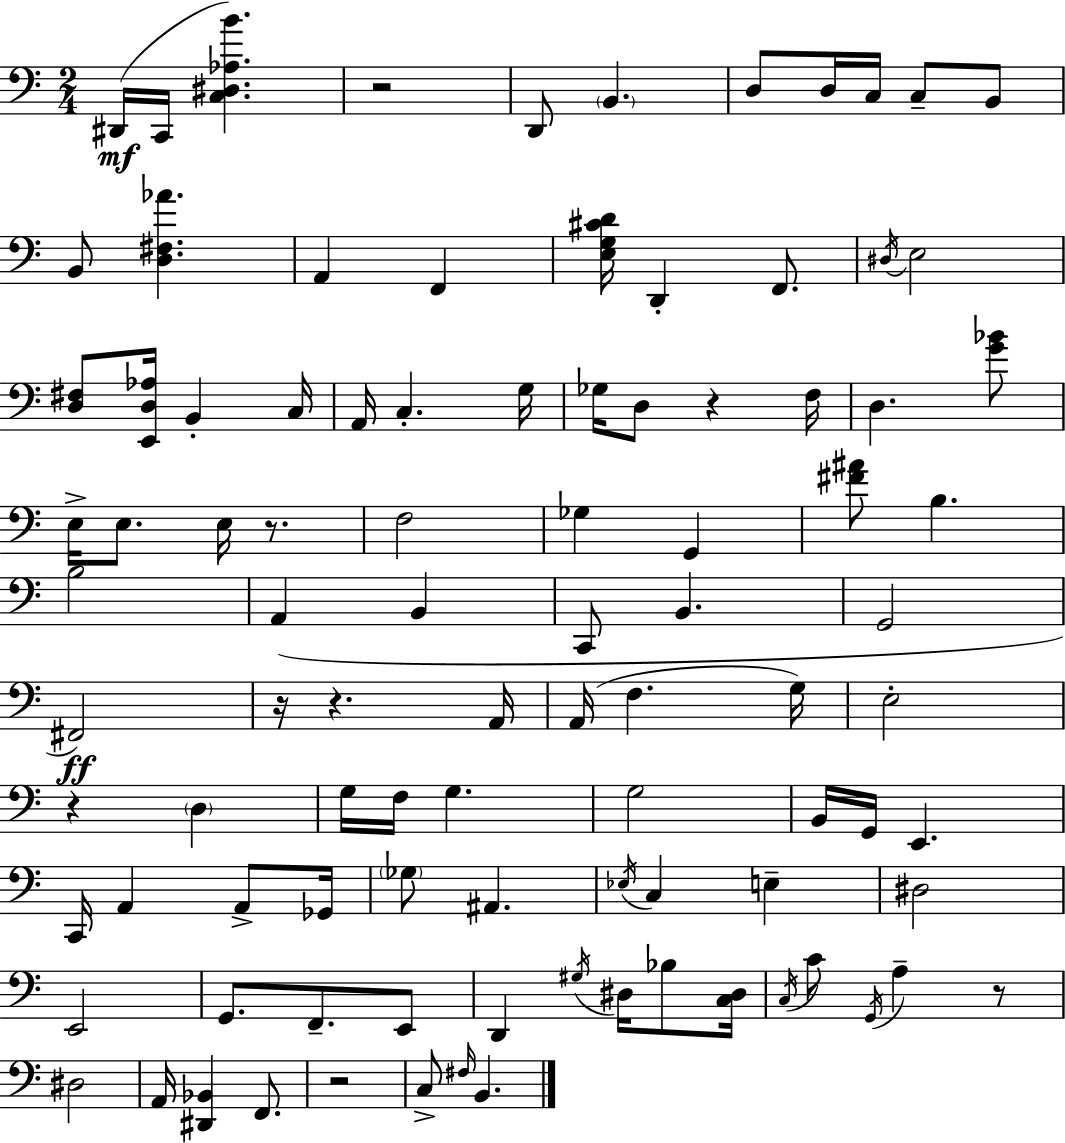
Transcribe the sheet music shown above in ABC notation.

X:1
T:
M:2/4
L:1/8
K:C clef=bass
(!mf!^D,,/2 C,,/2 [C,^D,_A,B]3) | z4 | D,, B,,3 | D, D,/2 C,/2 !tenuto!C, B,, |
B,, [D,^F,_A]3 | A,,2 F,,2 | [E,G,^CD]/2 .D,,2 F,,3/2 | {/^D,/2} E,4 |
[D,^F,] [E,,D,_A,]/2 .B,,2 C,/2 | A,,/2 .C,3 G,/2 | _G,/2 D, z2 F,/2 | D,3 [G_B] |
!accent!E,/2 E,3/2 E,/2 z3/2 | F,4 | _G,2 =G,,2 | [^F^A] B,3 |
B,4 | (A,,2 B,,2 | C,, B,,3 | G,,4 |
!ff!^F,,4) | z/2 z3 A,,/2 | (A,,/2 F,3 G,/2) | .E,4 |
z2 D,2 | G,/2 F,/2 G,3 | G,4 | B,,/2 G,,/2 E,,3 |
C,,/2 A,,2 !accent!A,, _G,,/2 | _G, ^A,,3 | {/_E,/2} C,2 !tenuto!=E,2 | ^D,4 |
E,,4 | G,,3/2 !tenuto!F,,3/2 E,, | D,,2 {/^G,/2} ^D,/2 _B, [C,^D,]/2 | {/C,/2} C {/G,,/2} !tenuto!A,2 z |
^D,4 | A,,/2 [^D,,_B,,]2 F,,3/2 | z4 | !accent!C, {^F,/2} B,,3 |]